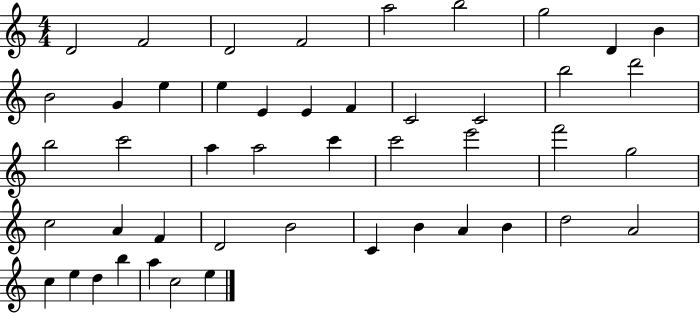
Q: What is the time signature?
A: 4/4